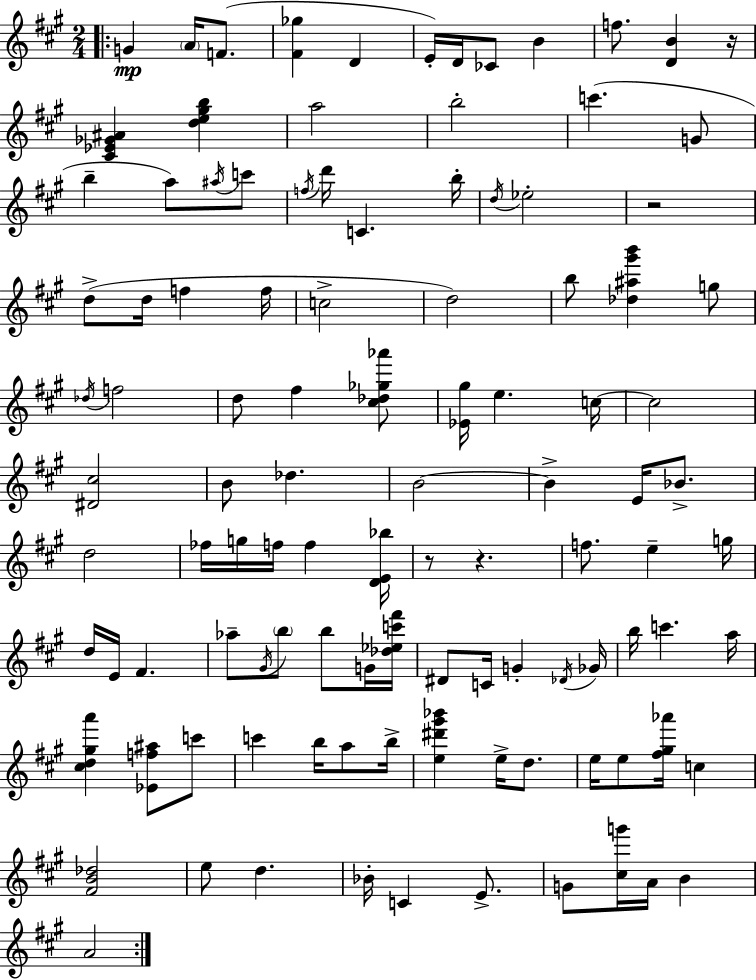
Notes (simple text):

G4/q A4/s F4/e. [F#4,Gb5]/q D4/q E4/s D4/s Cb4/e B4/q F5/e. [D4,B4]/q R/s [C#4,Eb4,Gb4,A#4]/q [D5,E5,G#5,B5]/q A5/h B5/h C6/q. G4/e B5/q A5/e {A#5/s} C6/e {F5/s} D6/s C4/q. B5/s {D5/s} Eb5/h R/h D5/e D5/s F5/q F5/s C5/h D5/h B5/e [Db5,A#5,G#6,B6]/q G5/e {Db5/s} F5/h D5/e F#5/q [C#5,Db5,Gb5,Ab6]/e [Eb4,G#5]/s E5/q. C5/s C5/h [D#4,C#5]/h B4/e Db5/q. B4/h B4/q E4/s Bb4/e. D5/h Fb5/s G5/s F5/s F5/q [D4,E4,Bb5]/s R/e R/q. F5/e. E5/q G5/s D5/s E4/s F#4/q. Ab5/e {G#4/s} B5/e B5/e G4/s [Db5,Eb5,C6,F#6]/s D#4/e C4/s G4/q {Db4/s} Gb4/s B5/s C6/q. A5/s [C#5,D5,G#5,A6]/q [Eb4,F5,A#5]/e C6/e C6/q B5/s A5/e B5/s [E5,D#6,G#6,Bb6]/q E5/s D5/e. E5/s E5/e [F#5,G#5,Ab6]/s C5/q [F#4,B4,Db5]/h E5/e D5/q. Bb4/s C4/q E4/e. G4/e [C#5,G6]/s A4/s B4/q A4/h